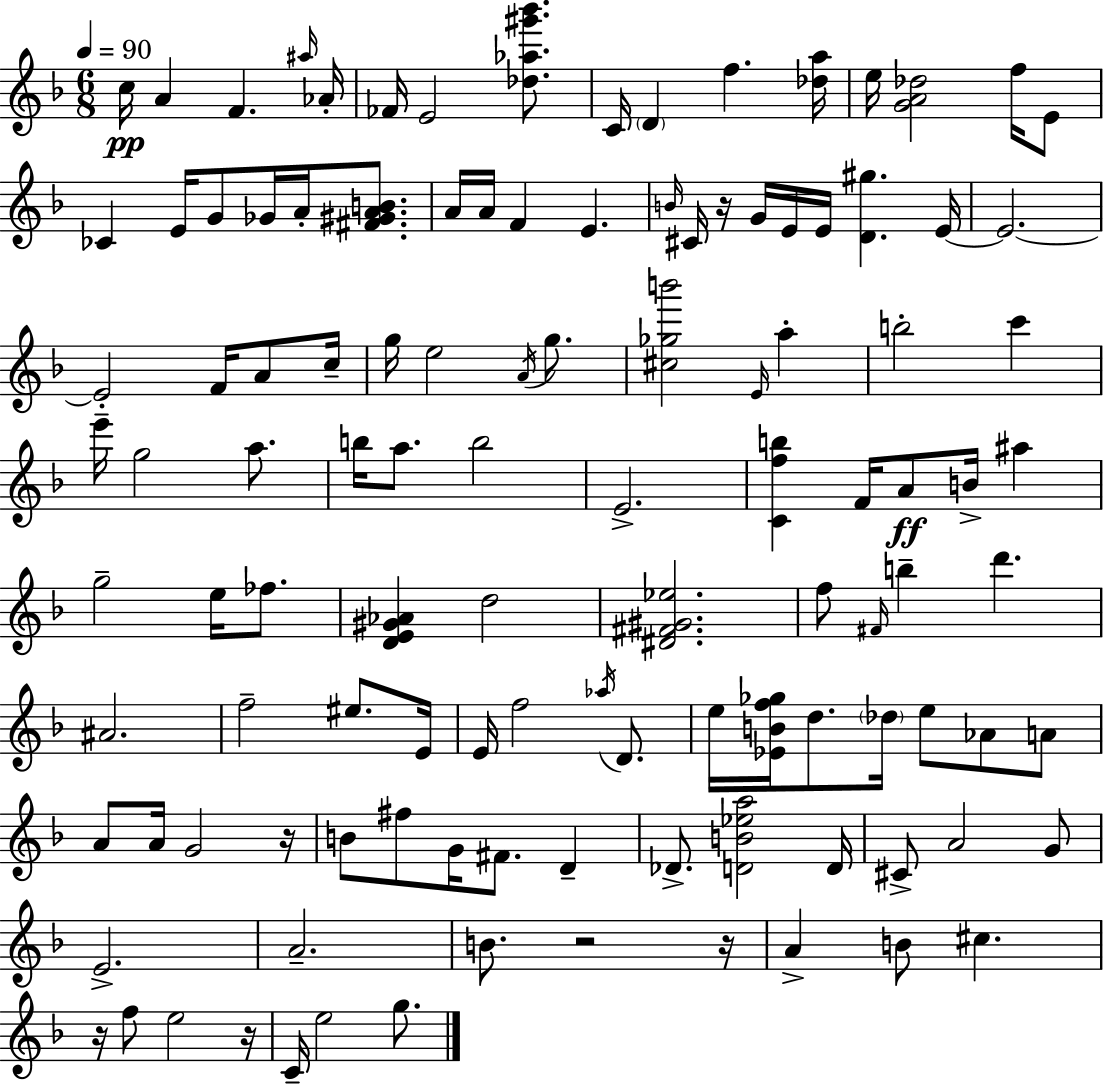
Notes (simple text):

C5/s A4/q F4/q. {A#5/s} Ab4/s Fb4/s E4/h [Db5,Ab5,G#6,Bb6]/e. C4/s D4/q F5/q. [Db5,A5]/s E5/s [G4,A4,Db5]/h F5/s E4/e Cb4/q E4/s G4/e Gb4/s A4/s [F#4,G#4,A4,B4]/e. A4/s A4/s F4/q E4/q. {B4/s} C#4/s R/s G4/s E4/s E4/s [D4,G#5]/q. E4/s E4/h. E4/h F4/s A4/e C5/s G5/s E5/h {A4/s} G5/e. [C#5,Gb5,B6]/h {E4/s} A5/q B5/h C6/q E6/s G5/h A5/e. B5/s A5/e. B5/h E4/h. [C4,F5,B5]/q F4/s A4/e B4/s A#5/q G5/h E5/s Fb5/e. [D4,E4,G#4,Ab4]/q D5/h [D#4,F#4,G#4,Eb5]/h. F5/e {F#4/s} B5/q D6/q. A#4/h. F5/h E#5/e. E4/s E4/s F5/h {Ab5/s} D4/e. E5/s [Eb4,B4,F5,Gb5]/s D5/e. Db5/s E5/e Ab4/e A4/e A4/e A4/s G4/h R/s B4/e F#5/e G4/s F#4/e. D4/q Db4/e. [D4,B4,Eb5,A5]/h D4/s C#4/e A4/h G4/e E4/h. A4/h. B4/e. R/h R/s A4/q B4/e C#5/q. R/s F5/e E5/h R/s C4/s E5/h G5/e.